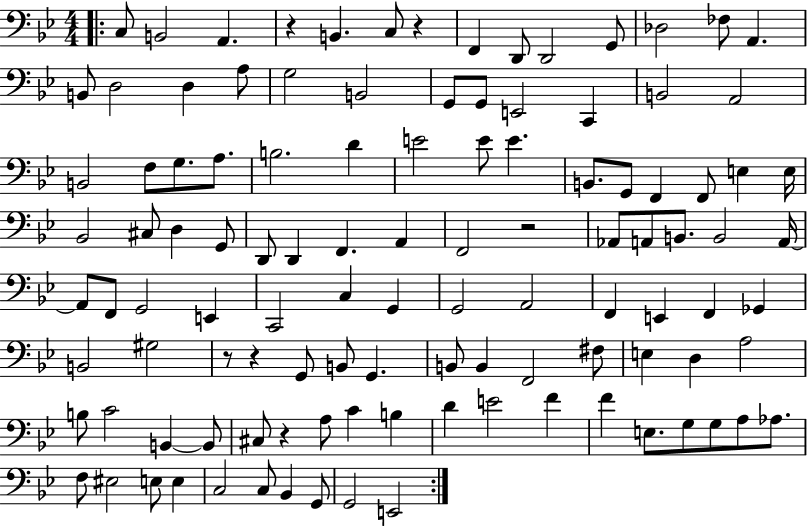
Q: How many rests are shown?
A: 6